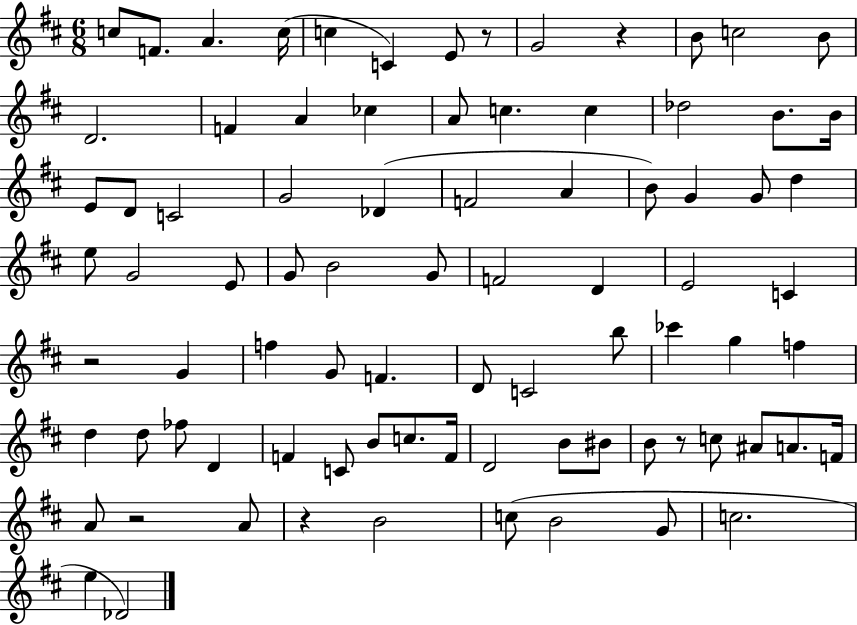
C5/e F4/e. A4/q. C5/s C5/q C4/q E4/e R/e G4/h R/q B4/e C5/h B4/e D4/h. F4/q A4/q Cb5/q A4/e C5/q. C5/q Db5/h B4/e. B4/s E4/e D4/e C4/h G4/h Db4/q F4/h A4/q B4/e G4/q G4/e D5/q E5/e G4/h E4/e G4/e B4/h G4/e F4/h D4/q E4/h C4/q R/h G4/q F5/q G4/e F4/q. D4/e C4/h B5/e Cb6/q G5/q F5/q D5/q D5/e Fb5/e D4/q F4/q C4/e B4/e C5/e. F4/s D4/h B4/e B#4/e B4/e R/e C5/e A#4/e A4/e. F4/s A4/e R/h A4/e R/q B4/h C5/e B4/h G4/e C5/h. E5/q Db4/h